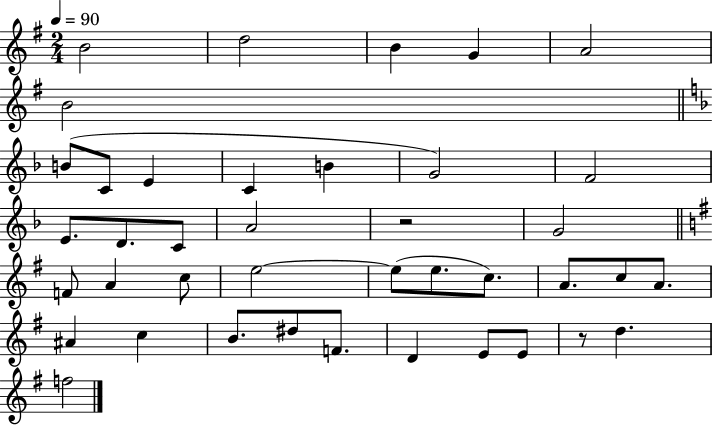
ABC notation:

X:1
T:
M:2/4
L:1/8
Q:1/4=90
K:G
B4 | d4 | B2 G2 | A4 |
B4 ||
K:Dm
(=B C E2 | C2 =B2 | G4) | F4 |
E3/2 D3/2 C | A4 | z4 | G4 ||
K:G
=F A2 c | e4- | (e e3/2 c3/2) | A3/2 c A3/2 |
^A2 c2 | B3/2 ^d =F3/2 | D2 E E | z d3 |
=f4 |]